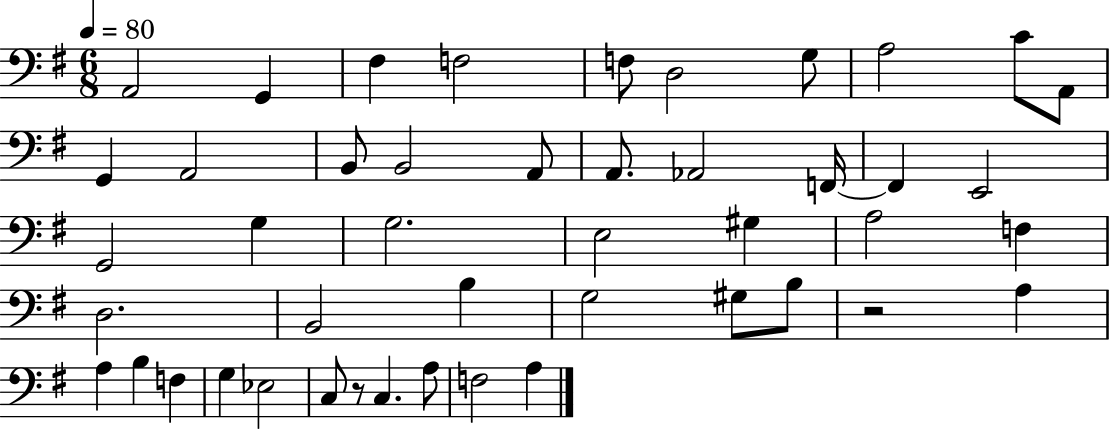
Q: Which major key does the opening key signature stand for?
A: G major